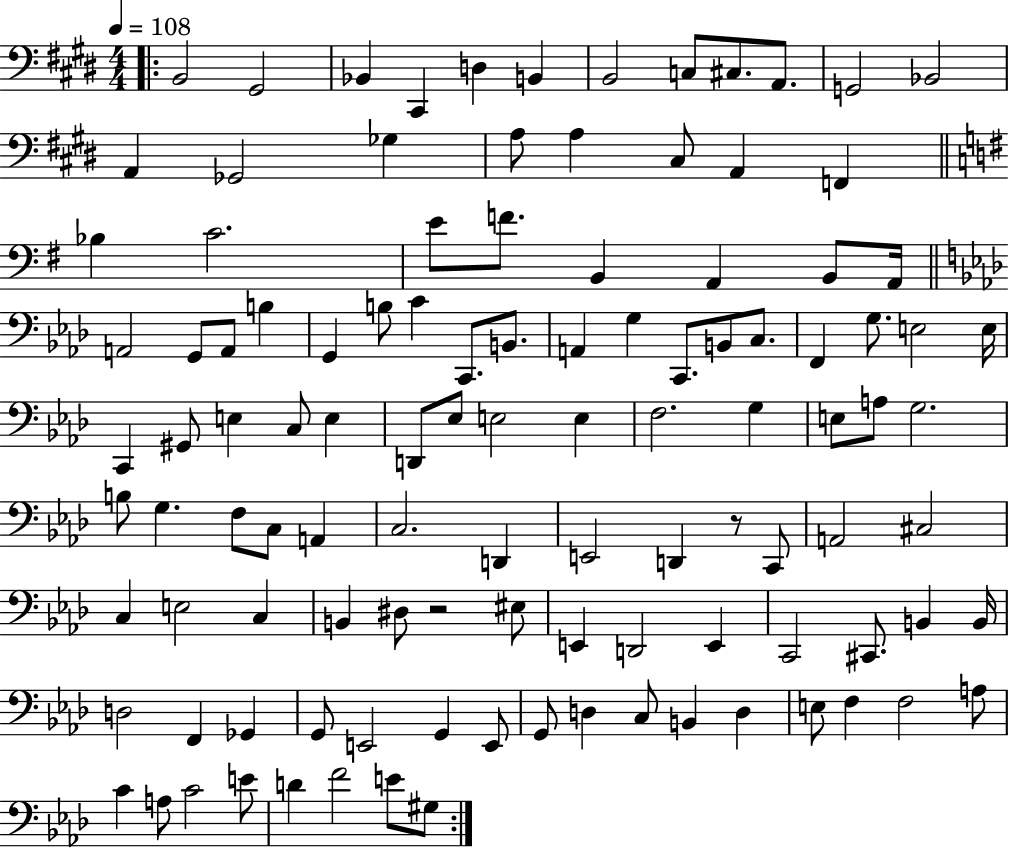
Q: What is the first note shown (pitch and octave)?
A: B2